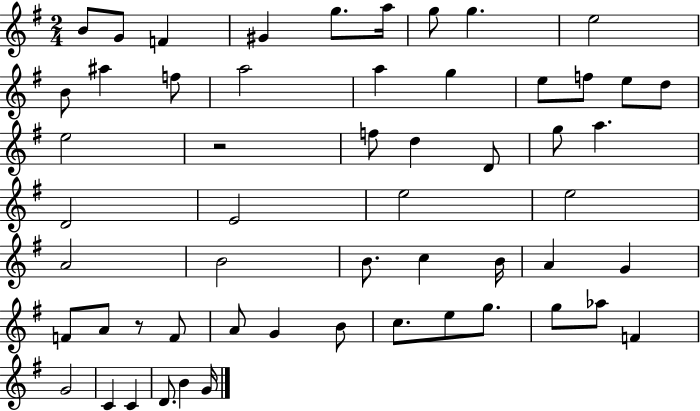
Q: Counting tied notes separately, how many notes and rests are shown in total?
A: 56